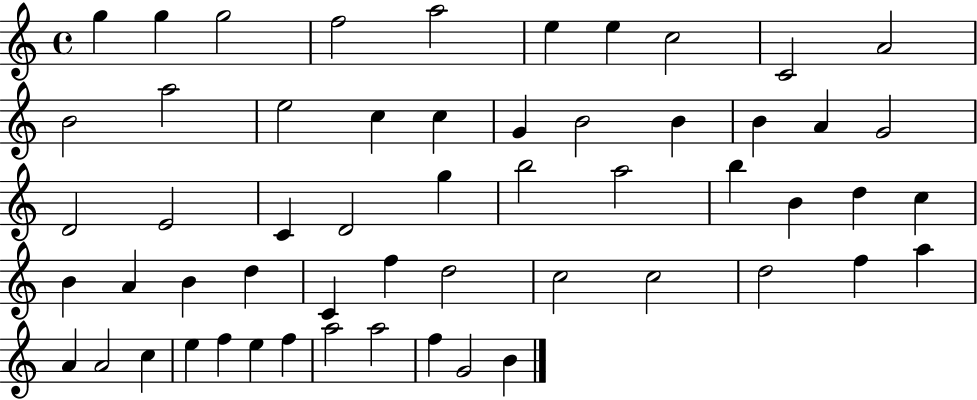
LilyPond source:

{
  \clef treble
  \time 4/4
  \defaultTimeSignature
  \key c \major
  g''4 g''4 g''2 | f''2 a''2 | e''4 e''4 c''2 | c'2 a'2 | \break b'2 a''2 | e''2 c''4 c''4 | g'4 b'2 b'4 | b'4 a'4 g'2 | \break d'2 e'2 | c'4 d'2 g''4 | b''2 a''2 | b''4 b'4 d''4 c''4 | \break b'4 a'4 b'4 d''4 | c'4 f''4 d''2 | c''2 c''2 | d''2 f''4 a''4 | \break a'4 a'2 c''4 | e''4 f''4 e''4 f''4 | a''2 a''2 | f''4 g'2 b'4 | \break \bar "|."
}